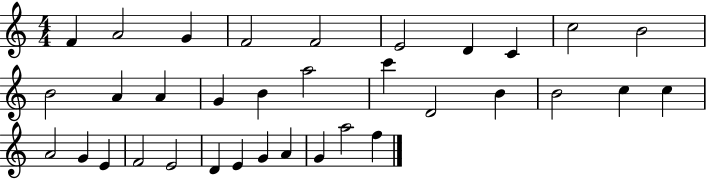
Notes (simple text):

F4/q A4/h G4/q F4/h F4/h E4/h D4/q C4/q C5/h B4/h B4/h A4/q A4/q G4/q B4/q A5/h C6/q D4/h B4/q B4/h C5/q C5/q A4/h G4/q E4/q F4/h E4/h D4/q E4/q G4/q A4/q G4/q A5/h F5/q